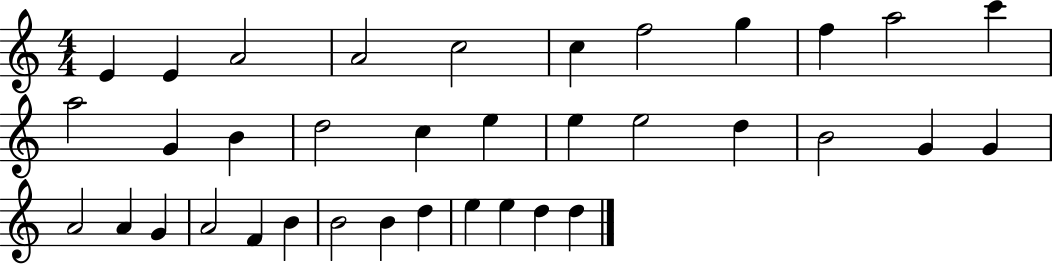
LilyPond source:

{
  \clef treble
  \numericTimeSignature
  \time 4/4
  \key c \major
  e'4 e'4 a'2 | a'2 c''2 | c''4 f''2 g''4 | f''4 a''2 c'''4 | \break a''2 g'4 b'4 | d''2 c''4 e''4 | e''4 e''2 d''4 | b'2 g'4 g'4 | \break a'2 a'4 g'4 | a'2 f'4 b'4 | b'2 b'4 d''4 | e''4 e''4 d''4 d''4 | \break \bar "|."
}